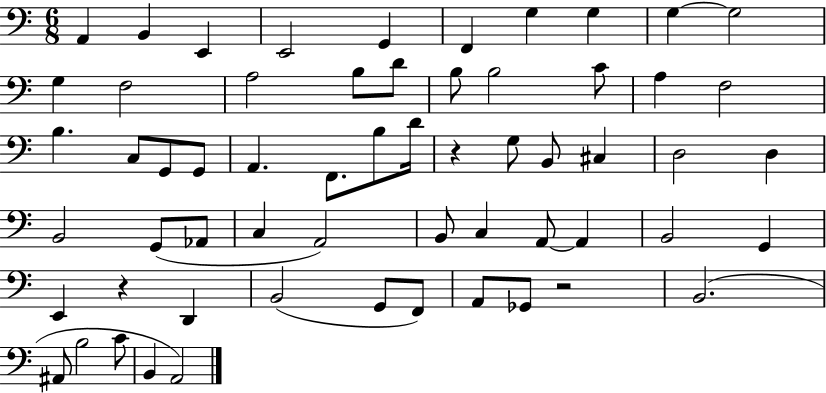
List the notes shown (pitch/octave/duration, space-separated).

A2/q B2/q E2/q E2/h G2/q F2/q G3/q G3/q G3/q G3/h G3/q F3/h A3/h B3/e D4/e B3/e B3/h C4/e A3/q F3/h B3/q. C3/e G2/e G2/e A2/q. F2/e. B3/e D4/s R/q G3/e B2/e C#3/q D3/h D3/q B2/h G2/e Ab2/e C3/q A2/h B2/e C3/q A2/e A2/q B2/h G2/q E2/q R/q D2/q B2/h G2/e F2/e A2/e Gb2/e R/h B2/h. A#2/e B3/h C4/e B2/q A2/h